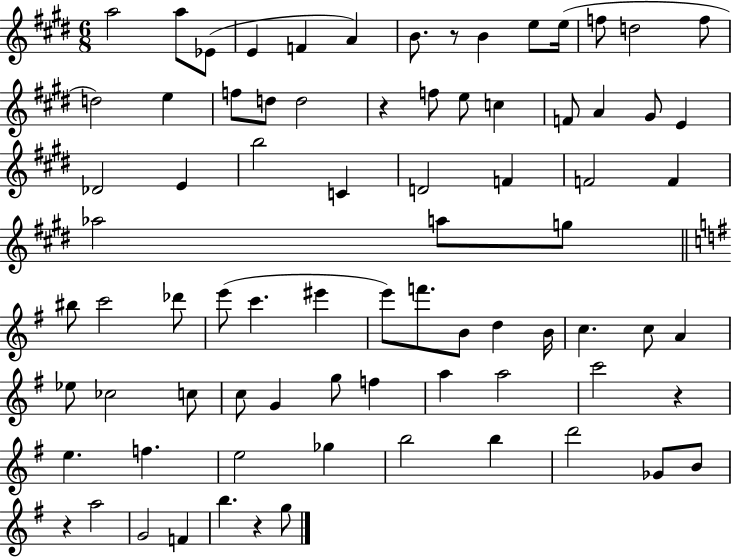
{
  \clef treble
  \numericTimeSignature
  \time 6/8
  \key e \major
  a''2 a''8 ees'8( | e'4 f'4 a'4) | b'8. r8 b'4 e''8 e''16( | f''8 d''2 f''8 | \break d''2) e''4 | f''8 d''8 d''2 | r4 f''8 e''8 c''4 | f'8 a'4 gis'8 e'4 | \break des'2 e'4 | b''2 c'4 | d'2 f'4 | f'2 f'4 | \break aes''2 a''8 g''8 | \bar "||" \break \key g \major bis''8 c'''2 des'''8 | e'''8( c'''4. eis'''4 | e'''8) f'''8. b'8 d''4 b'16 | c''4. c''8 a'4 | \break ees''8 ces''2 c''8 | c''8 g'4 g''8 f''4 | a''4 a''2 | c'''2 r4 | \break e''4. f''4. | e''2 ges''4 | b''2 b''4 | d'''2 ges'8 b'8 | \break r4 a''2 | g'2 f'4 | b''4. r4 g''8 | \bar "|."
}